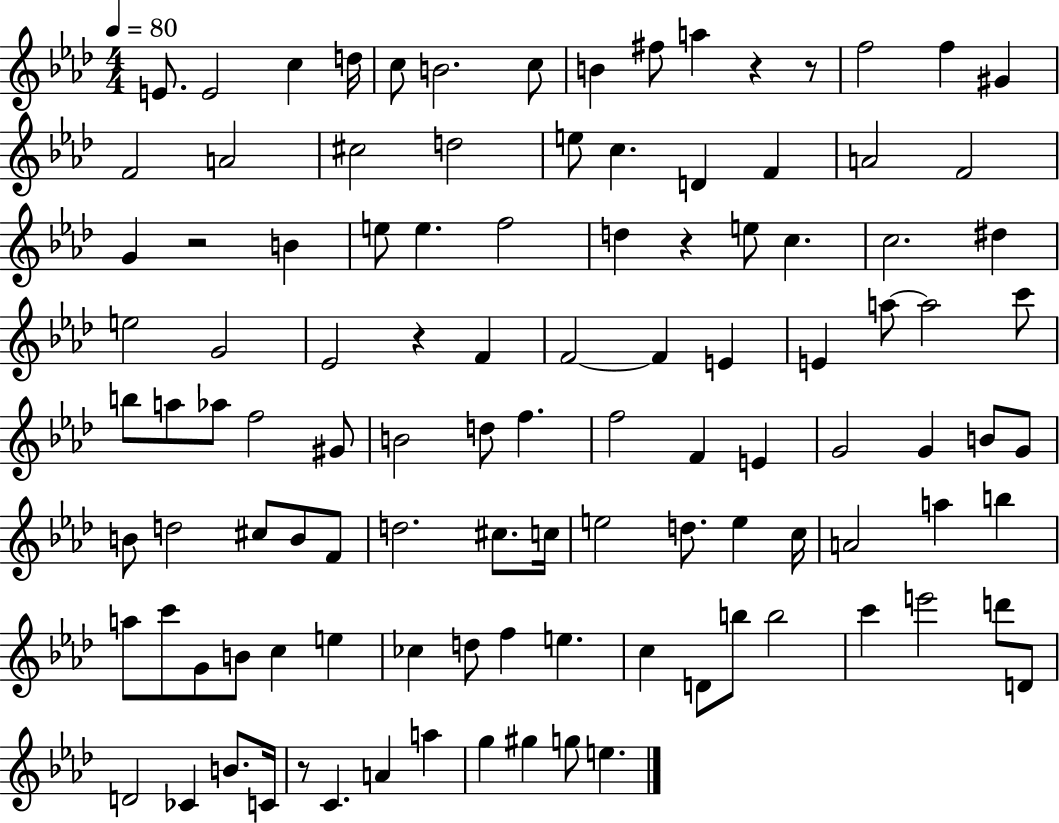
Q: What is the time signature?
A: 4/4